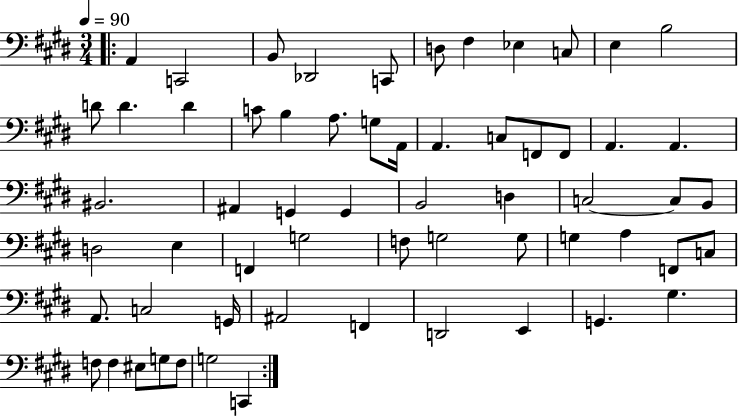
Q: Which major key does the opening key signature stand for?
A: E major